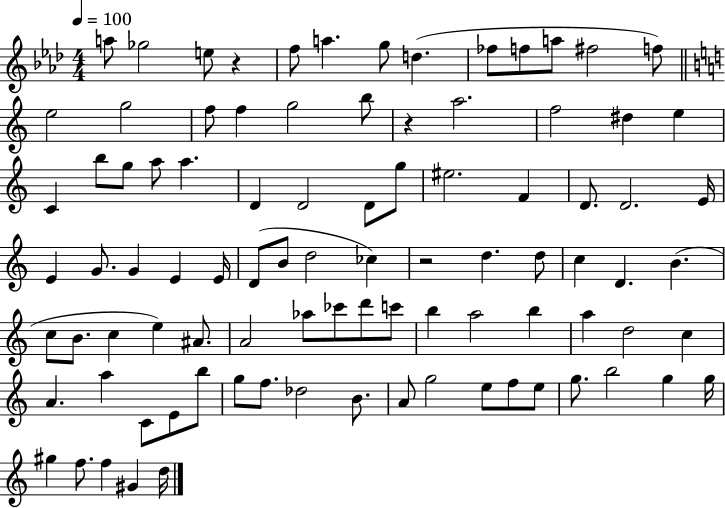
A5/e Gb5/h E5/e R/q F5/e A5/q. G5/e D5/q. Fb5/e F5/e A5/e F#5/h F5/e E5/h G5/h F5/e F5/q G5/h B5/e R/q A5/h. F5/h D#5/q E5/q C4/q B5/e G5/e A5/e A5/q. D4/q D4/h D4/e G5/e E#5/h. F4/q D4/e. D4/h. E4/s E4/q G4/e. G4/q E4/q E4/s D4/e B4/e D5/h Cb5/q R/h D5/q. D5/e C5/q D4/q. B4/q. C5/e B4/e. C5/q E5/q A#4/e. A4/h Ab5/e Cb6/e D6/e C6/e B5/q A5/h B5/q A5/q D5/h C5/q A4/q. A5/q C4/e E4/e B5/e G5/e F5/e. Db5/h B4/e. A4/e G5/h E5/e F5/e E5/e G5/e. B5/h G5/q G5/s G#5/q F5/e. F5/q G#4/q D5/s